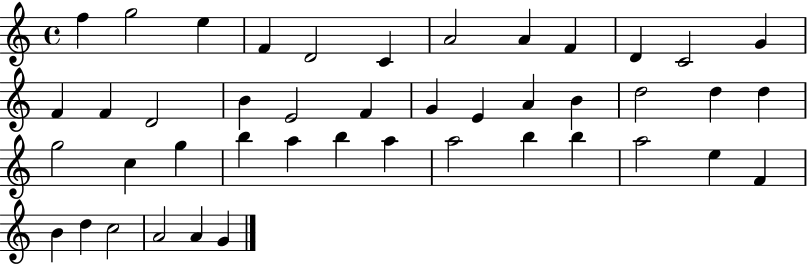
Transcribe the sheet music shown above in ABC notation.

X:1
T:
M:C
L:1/8
K:C
f2 g4 e2 | F2 D4 C2 | A4 A2 F2 | D2 C4 G2 |
F2 F2 D4 | B2 E4 F2 | G2 E2 A2 B2 | d4 d2 d2 |
g4 c2 g2 | b2 a2 b2 a2 | a4 b2 b2 | a4 e2 F2 |
B2 d2 c4 | A4 A2 G2 |]